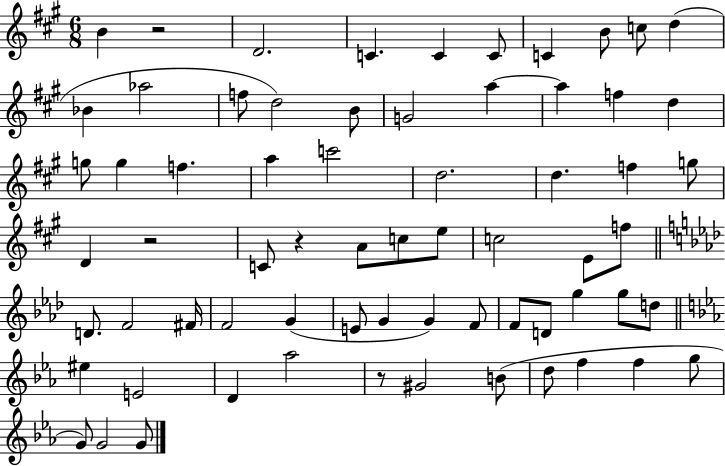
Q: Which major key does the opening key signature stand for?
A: A major